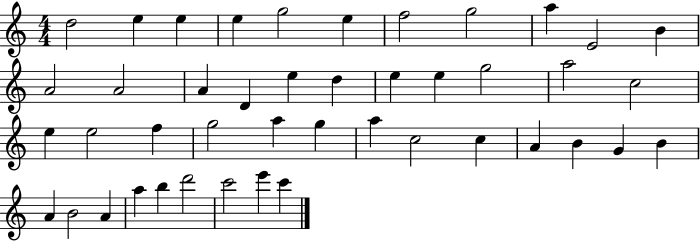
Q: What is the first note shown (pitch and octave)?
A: D5